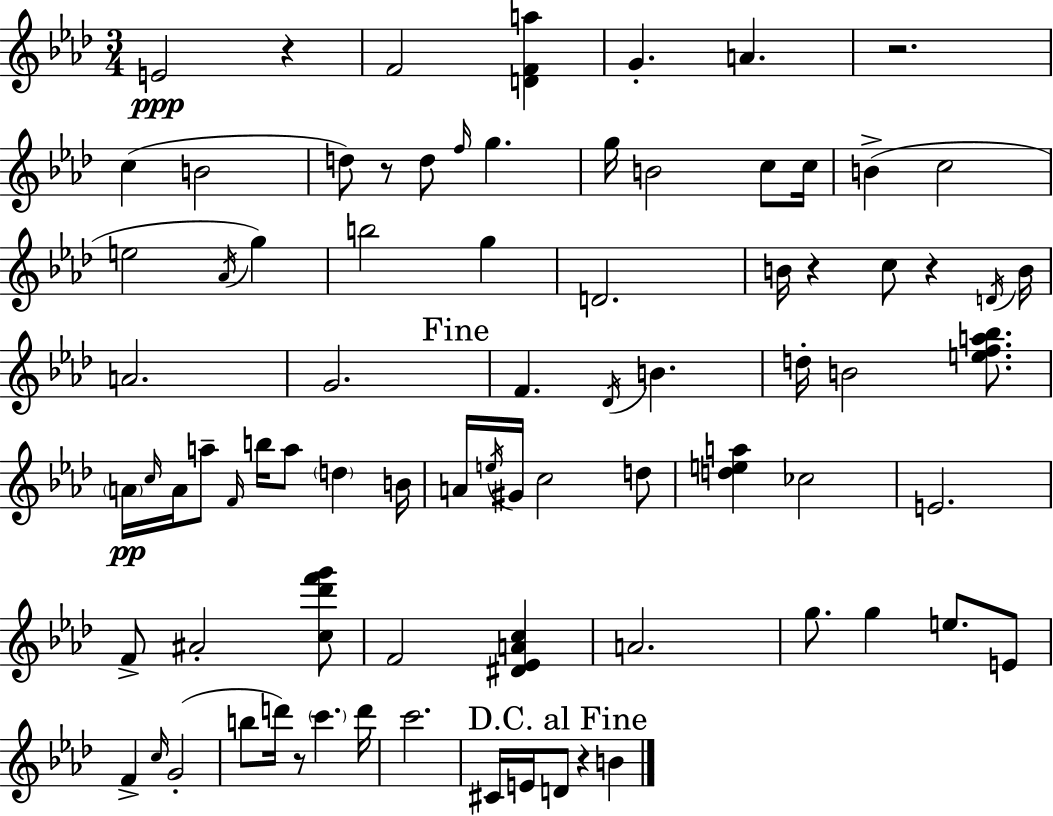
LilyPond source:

{
  \clef treble
  \numericTimeSignature
  \time 3/4
  \key f \minor
  e'2\ppp r4 | f'2 <d' f' a''>4 | g'4.-. a'4. | r2. | \break c''4( b'2 | d''8) r8 d''8 \grace { f''16 } g''4. | g''16 b'2 c''8 c''16 | b'4->( c''2 | \break e''2 \acciaccatura { aes'16 }) g''4 | b''2 g''4 | d'2. | b'16 r4 c''8 r4 \acciaccatura { d'16 } b'16 | \break a'2. | g'2. | \once \override Score.RehearsalMark.break-visibility = #begin-of-line-invisible \once \override Score.RehearsalMark.self-alignment-X = #RIGHT \mark "Fine" f'4. \acciaccatura { des'16 } b'4. | d''16-. b'2 <e'' f'' a'' bes''>8. | \break \parenthesize a'16\pp \grace { c''16 } a'16 a''8-- \grace { f'16 } b''16 a''8 \parenthesize d''4 b'16 | a'16 \acciaccatura { e''16 } gis'16 c''2 d''8 | <d'' e'' a''>4 ces''2 | e'2. | \break f'8-> ais'2-. <c'' des''' f''' g'''>8 | f'2 <dis' ees' a' c''>4 | a'2. | g''8. g''4 e''8. e'8 | \break f'4-> \grace { c''16 }( g'2-. | b''8 d'''16) r8 \parenthesize c'''4. d'''16 | c'''2. | cis'16 e'16 d'8 r4 b'4 | \break \once \override Score.RehearsalMark.break-visibility = #begin-of-line-invisible \once \override Score.RehearsalMark.self-alignment-X = #RIGHT \mark "D.C. al Fine" \bar "|."
}